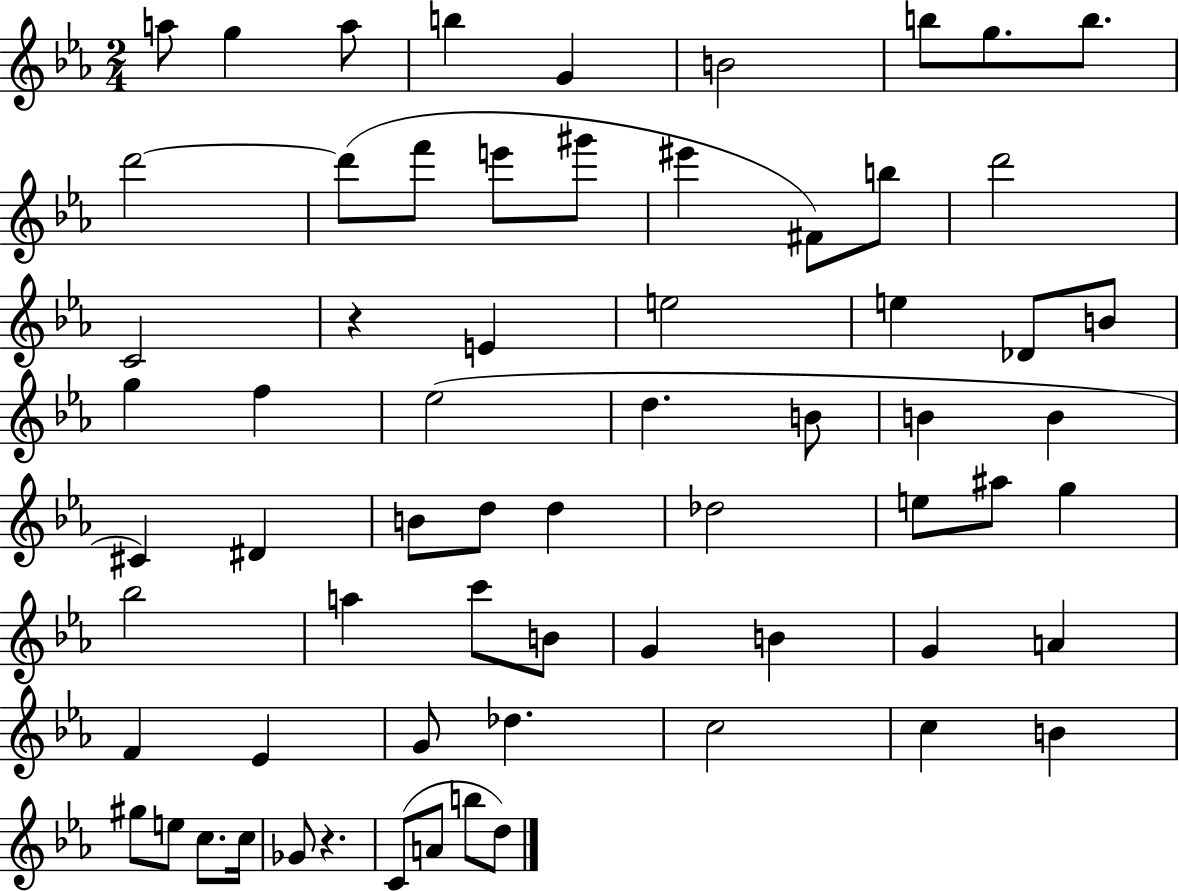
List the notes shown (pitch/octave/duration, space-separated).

A5/e G5/q A5/e B5/q G4/q B4/h B5/e G5/e. B5/e. D6/h D6/e F6/e E6/e G#6/e E#6/q F#4/e B5/e D6/h C4/h R/q E4/q E5/h E5/q Db4/e B4/e G5/q F5/q Eb5/h D5/q. B4/e B4/q B4/q C#4/q D#4/q B4/e D5/e D5/q Db5/h E5/e A#5/e G5/q Bb5/h A5/q C6/e B4/e G4/q B4/q G4/q A4/q F4/q Eb4/q G4/e Db5/q. C5/h C5/q B4/q G#5/e E5/e C5/e. C5/s Gb4/e R/q. C4/e A4/e B5/e D5/e